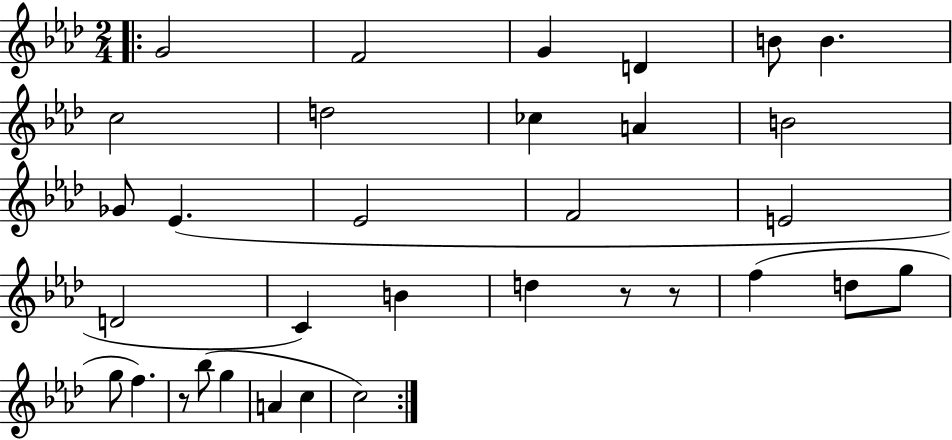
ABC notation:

X:1
T:
M:2/4
L:1/8
K:Ab
|: G4 | F4 | G2 =D2 | =B =B3 |
c4 | =d4 | _c2 =A2 | =B4 |
_G (E3 | E4 | F4 | =E4 |
=D4 | C2) =B2 | =d2 z z | (f2 =d g |
g f3) | z (b g2 | =A2 c2 | c4) :|